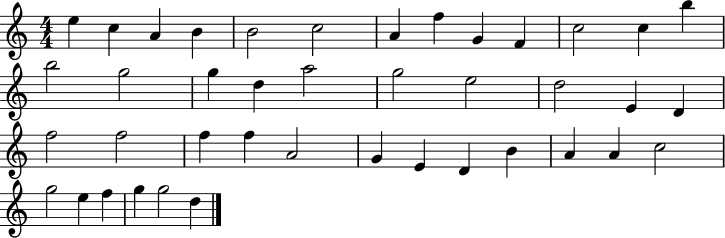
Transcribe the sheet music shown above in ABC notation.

X:1
T:
M:4/4
L:1/8
K:C
e2 c2 A2 B2 | B4 c4 | A2 f2 G2 F2 | c4 c2 b2 |
b4 g4 | g2 d2 a4 | g4 e4 | d4 E2 D2 |
f4 f4 | f2 f2 A4 | G2 E2 D2 B2 | A2 A2 c4 |
g4 e2 f2 | g2 g4 d2 |]